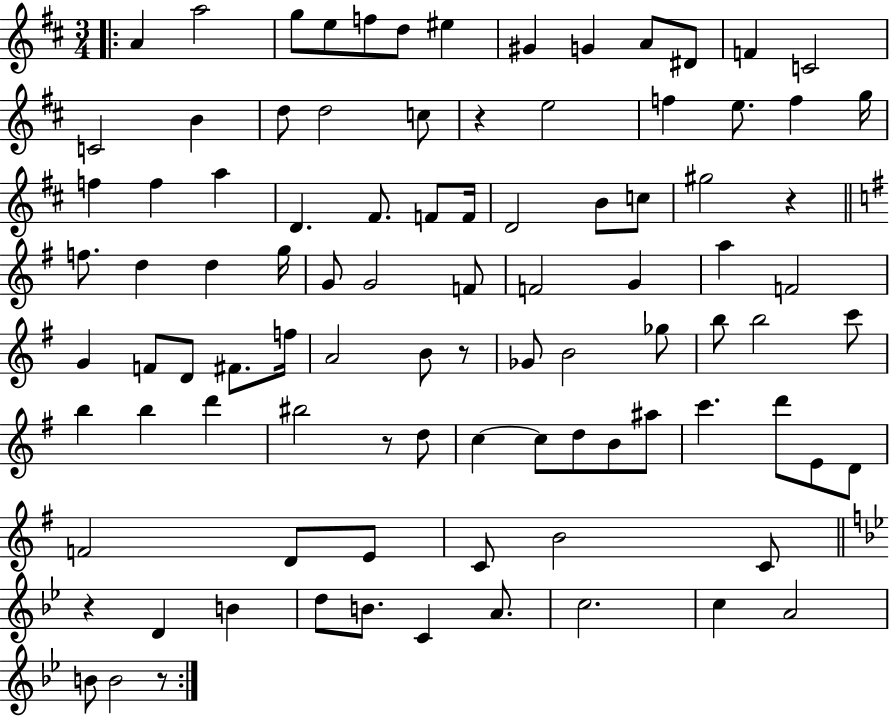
{
  \clef treble
  \numericTimeSignature
  \time 3/4
  \key d \major
  \repeat volta 2 { \bar ".|:" a'4 a''2 | g''8 e''8 f''8 d''8 eis''4 | gis'4 g'4 a'8 dis'8 | f'4 c'2 | \break c'2 b'4 | d''8 d''2 c''8 | r4 e''2 | f''4 e''8. f''4 g''16 | \break f''4 f''4 a''4 | d'4. fis'8. f'8 f'16 | d'2 b'8 c''8 | gis''2 r4 | \break \bar "||" \break \key g \major f''8. d''4 d''4 g''16 | g'8 g'2 f'8 | f'2 g'4 | a''4 f'2 | \break g'4 f'8 d'8 fis'8. f''16 | a'2 b'8 r8 | ges'8 b'2 ges''8 | b''8 b''2 c'''8 | \break b''4 b''4 d'''4 | bis''2 r8 d''8 | c''4~ c''8 d''8 b'8 ais''8 | c'''4. d'''8 e'8 d'8 | \break f'2 d'8 e'8 | c'8 b'2 c'8 | \bar "||" \break \key g \minor r4 d'4 b'4 | d''8 b'8. c'4 a'8. | c''2. | c''4 a'2 | \break b'8 b'2 r8 | }
}